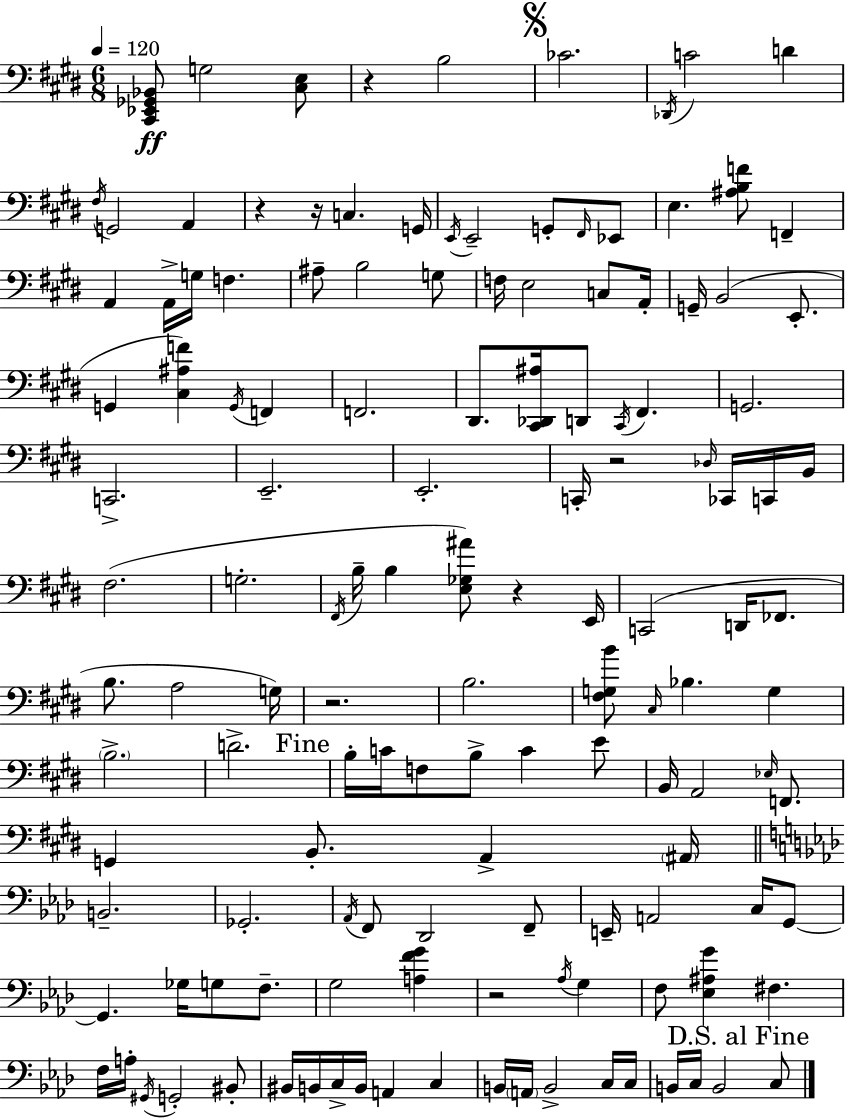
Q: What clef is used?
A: bass